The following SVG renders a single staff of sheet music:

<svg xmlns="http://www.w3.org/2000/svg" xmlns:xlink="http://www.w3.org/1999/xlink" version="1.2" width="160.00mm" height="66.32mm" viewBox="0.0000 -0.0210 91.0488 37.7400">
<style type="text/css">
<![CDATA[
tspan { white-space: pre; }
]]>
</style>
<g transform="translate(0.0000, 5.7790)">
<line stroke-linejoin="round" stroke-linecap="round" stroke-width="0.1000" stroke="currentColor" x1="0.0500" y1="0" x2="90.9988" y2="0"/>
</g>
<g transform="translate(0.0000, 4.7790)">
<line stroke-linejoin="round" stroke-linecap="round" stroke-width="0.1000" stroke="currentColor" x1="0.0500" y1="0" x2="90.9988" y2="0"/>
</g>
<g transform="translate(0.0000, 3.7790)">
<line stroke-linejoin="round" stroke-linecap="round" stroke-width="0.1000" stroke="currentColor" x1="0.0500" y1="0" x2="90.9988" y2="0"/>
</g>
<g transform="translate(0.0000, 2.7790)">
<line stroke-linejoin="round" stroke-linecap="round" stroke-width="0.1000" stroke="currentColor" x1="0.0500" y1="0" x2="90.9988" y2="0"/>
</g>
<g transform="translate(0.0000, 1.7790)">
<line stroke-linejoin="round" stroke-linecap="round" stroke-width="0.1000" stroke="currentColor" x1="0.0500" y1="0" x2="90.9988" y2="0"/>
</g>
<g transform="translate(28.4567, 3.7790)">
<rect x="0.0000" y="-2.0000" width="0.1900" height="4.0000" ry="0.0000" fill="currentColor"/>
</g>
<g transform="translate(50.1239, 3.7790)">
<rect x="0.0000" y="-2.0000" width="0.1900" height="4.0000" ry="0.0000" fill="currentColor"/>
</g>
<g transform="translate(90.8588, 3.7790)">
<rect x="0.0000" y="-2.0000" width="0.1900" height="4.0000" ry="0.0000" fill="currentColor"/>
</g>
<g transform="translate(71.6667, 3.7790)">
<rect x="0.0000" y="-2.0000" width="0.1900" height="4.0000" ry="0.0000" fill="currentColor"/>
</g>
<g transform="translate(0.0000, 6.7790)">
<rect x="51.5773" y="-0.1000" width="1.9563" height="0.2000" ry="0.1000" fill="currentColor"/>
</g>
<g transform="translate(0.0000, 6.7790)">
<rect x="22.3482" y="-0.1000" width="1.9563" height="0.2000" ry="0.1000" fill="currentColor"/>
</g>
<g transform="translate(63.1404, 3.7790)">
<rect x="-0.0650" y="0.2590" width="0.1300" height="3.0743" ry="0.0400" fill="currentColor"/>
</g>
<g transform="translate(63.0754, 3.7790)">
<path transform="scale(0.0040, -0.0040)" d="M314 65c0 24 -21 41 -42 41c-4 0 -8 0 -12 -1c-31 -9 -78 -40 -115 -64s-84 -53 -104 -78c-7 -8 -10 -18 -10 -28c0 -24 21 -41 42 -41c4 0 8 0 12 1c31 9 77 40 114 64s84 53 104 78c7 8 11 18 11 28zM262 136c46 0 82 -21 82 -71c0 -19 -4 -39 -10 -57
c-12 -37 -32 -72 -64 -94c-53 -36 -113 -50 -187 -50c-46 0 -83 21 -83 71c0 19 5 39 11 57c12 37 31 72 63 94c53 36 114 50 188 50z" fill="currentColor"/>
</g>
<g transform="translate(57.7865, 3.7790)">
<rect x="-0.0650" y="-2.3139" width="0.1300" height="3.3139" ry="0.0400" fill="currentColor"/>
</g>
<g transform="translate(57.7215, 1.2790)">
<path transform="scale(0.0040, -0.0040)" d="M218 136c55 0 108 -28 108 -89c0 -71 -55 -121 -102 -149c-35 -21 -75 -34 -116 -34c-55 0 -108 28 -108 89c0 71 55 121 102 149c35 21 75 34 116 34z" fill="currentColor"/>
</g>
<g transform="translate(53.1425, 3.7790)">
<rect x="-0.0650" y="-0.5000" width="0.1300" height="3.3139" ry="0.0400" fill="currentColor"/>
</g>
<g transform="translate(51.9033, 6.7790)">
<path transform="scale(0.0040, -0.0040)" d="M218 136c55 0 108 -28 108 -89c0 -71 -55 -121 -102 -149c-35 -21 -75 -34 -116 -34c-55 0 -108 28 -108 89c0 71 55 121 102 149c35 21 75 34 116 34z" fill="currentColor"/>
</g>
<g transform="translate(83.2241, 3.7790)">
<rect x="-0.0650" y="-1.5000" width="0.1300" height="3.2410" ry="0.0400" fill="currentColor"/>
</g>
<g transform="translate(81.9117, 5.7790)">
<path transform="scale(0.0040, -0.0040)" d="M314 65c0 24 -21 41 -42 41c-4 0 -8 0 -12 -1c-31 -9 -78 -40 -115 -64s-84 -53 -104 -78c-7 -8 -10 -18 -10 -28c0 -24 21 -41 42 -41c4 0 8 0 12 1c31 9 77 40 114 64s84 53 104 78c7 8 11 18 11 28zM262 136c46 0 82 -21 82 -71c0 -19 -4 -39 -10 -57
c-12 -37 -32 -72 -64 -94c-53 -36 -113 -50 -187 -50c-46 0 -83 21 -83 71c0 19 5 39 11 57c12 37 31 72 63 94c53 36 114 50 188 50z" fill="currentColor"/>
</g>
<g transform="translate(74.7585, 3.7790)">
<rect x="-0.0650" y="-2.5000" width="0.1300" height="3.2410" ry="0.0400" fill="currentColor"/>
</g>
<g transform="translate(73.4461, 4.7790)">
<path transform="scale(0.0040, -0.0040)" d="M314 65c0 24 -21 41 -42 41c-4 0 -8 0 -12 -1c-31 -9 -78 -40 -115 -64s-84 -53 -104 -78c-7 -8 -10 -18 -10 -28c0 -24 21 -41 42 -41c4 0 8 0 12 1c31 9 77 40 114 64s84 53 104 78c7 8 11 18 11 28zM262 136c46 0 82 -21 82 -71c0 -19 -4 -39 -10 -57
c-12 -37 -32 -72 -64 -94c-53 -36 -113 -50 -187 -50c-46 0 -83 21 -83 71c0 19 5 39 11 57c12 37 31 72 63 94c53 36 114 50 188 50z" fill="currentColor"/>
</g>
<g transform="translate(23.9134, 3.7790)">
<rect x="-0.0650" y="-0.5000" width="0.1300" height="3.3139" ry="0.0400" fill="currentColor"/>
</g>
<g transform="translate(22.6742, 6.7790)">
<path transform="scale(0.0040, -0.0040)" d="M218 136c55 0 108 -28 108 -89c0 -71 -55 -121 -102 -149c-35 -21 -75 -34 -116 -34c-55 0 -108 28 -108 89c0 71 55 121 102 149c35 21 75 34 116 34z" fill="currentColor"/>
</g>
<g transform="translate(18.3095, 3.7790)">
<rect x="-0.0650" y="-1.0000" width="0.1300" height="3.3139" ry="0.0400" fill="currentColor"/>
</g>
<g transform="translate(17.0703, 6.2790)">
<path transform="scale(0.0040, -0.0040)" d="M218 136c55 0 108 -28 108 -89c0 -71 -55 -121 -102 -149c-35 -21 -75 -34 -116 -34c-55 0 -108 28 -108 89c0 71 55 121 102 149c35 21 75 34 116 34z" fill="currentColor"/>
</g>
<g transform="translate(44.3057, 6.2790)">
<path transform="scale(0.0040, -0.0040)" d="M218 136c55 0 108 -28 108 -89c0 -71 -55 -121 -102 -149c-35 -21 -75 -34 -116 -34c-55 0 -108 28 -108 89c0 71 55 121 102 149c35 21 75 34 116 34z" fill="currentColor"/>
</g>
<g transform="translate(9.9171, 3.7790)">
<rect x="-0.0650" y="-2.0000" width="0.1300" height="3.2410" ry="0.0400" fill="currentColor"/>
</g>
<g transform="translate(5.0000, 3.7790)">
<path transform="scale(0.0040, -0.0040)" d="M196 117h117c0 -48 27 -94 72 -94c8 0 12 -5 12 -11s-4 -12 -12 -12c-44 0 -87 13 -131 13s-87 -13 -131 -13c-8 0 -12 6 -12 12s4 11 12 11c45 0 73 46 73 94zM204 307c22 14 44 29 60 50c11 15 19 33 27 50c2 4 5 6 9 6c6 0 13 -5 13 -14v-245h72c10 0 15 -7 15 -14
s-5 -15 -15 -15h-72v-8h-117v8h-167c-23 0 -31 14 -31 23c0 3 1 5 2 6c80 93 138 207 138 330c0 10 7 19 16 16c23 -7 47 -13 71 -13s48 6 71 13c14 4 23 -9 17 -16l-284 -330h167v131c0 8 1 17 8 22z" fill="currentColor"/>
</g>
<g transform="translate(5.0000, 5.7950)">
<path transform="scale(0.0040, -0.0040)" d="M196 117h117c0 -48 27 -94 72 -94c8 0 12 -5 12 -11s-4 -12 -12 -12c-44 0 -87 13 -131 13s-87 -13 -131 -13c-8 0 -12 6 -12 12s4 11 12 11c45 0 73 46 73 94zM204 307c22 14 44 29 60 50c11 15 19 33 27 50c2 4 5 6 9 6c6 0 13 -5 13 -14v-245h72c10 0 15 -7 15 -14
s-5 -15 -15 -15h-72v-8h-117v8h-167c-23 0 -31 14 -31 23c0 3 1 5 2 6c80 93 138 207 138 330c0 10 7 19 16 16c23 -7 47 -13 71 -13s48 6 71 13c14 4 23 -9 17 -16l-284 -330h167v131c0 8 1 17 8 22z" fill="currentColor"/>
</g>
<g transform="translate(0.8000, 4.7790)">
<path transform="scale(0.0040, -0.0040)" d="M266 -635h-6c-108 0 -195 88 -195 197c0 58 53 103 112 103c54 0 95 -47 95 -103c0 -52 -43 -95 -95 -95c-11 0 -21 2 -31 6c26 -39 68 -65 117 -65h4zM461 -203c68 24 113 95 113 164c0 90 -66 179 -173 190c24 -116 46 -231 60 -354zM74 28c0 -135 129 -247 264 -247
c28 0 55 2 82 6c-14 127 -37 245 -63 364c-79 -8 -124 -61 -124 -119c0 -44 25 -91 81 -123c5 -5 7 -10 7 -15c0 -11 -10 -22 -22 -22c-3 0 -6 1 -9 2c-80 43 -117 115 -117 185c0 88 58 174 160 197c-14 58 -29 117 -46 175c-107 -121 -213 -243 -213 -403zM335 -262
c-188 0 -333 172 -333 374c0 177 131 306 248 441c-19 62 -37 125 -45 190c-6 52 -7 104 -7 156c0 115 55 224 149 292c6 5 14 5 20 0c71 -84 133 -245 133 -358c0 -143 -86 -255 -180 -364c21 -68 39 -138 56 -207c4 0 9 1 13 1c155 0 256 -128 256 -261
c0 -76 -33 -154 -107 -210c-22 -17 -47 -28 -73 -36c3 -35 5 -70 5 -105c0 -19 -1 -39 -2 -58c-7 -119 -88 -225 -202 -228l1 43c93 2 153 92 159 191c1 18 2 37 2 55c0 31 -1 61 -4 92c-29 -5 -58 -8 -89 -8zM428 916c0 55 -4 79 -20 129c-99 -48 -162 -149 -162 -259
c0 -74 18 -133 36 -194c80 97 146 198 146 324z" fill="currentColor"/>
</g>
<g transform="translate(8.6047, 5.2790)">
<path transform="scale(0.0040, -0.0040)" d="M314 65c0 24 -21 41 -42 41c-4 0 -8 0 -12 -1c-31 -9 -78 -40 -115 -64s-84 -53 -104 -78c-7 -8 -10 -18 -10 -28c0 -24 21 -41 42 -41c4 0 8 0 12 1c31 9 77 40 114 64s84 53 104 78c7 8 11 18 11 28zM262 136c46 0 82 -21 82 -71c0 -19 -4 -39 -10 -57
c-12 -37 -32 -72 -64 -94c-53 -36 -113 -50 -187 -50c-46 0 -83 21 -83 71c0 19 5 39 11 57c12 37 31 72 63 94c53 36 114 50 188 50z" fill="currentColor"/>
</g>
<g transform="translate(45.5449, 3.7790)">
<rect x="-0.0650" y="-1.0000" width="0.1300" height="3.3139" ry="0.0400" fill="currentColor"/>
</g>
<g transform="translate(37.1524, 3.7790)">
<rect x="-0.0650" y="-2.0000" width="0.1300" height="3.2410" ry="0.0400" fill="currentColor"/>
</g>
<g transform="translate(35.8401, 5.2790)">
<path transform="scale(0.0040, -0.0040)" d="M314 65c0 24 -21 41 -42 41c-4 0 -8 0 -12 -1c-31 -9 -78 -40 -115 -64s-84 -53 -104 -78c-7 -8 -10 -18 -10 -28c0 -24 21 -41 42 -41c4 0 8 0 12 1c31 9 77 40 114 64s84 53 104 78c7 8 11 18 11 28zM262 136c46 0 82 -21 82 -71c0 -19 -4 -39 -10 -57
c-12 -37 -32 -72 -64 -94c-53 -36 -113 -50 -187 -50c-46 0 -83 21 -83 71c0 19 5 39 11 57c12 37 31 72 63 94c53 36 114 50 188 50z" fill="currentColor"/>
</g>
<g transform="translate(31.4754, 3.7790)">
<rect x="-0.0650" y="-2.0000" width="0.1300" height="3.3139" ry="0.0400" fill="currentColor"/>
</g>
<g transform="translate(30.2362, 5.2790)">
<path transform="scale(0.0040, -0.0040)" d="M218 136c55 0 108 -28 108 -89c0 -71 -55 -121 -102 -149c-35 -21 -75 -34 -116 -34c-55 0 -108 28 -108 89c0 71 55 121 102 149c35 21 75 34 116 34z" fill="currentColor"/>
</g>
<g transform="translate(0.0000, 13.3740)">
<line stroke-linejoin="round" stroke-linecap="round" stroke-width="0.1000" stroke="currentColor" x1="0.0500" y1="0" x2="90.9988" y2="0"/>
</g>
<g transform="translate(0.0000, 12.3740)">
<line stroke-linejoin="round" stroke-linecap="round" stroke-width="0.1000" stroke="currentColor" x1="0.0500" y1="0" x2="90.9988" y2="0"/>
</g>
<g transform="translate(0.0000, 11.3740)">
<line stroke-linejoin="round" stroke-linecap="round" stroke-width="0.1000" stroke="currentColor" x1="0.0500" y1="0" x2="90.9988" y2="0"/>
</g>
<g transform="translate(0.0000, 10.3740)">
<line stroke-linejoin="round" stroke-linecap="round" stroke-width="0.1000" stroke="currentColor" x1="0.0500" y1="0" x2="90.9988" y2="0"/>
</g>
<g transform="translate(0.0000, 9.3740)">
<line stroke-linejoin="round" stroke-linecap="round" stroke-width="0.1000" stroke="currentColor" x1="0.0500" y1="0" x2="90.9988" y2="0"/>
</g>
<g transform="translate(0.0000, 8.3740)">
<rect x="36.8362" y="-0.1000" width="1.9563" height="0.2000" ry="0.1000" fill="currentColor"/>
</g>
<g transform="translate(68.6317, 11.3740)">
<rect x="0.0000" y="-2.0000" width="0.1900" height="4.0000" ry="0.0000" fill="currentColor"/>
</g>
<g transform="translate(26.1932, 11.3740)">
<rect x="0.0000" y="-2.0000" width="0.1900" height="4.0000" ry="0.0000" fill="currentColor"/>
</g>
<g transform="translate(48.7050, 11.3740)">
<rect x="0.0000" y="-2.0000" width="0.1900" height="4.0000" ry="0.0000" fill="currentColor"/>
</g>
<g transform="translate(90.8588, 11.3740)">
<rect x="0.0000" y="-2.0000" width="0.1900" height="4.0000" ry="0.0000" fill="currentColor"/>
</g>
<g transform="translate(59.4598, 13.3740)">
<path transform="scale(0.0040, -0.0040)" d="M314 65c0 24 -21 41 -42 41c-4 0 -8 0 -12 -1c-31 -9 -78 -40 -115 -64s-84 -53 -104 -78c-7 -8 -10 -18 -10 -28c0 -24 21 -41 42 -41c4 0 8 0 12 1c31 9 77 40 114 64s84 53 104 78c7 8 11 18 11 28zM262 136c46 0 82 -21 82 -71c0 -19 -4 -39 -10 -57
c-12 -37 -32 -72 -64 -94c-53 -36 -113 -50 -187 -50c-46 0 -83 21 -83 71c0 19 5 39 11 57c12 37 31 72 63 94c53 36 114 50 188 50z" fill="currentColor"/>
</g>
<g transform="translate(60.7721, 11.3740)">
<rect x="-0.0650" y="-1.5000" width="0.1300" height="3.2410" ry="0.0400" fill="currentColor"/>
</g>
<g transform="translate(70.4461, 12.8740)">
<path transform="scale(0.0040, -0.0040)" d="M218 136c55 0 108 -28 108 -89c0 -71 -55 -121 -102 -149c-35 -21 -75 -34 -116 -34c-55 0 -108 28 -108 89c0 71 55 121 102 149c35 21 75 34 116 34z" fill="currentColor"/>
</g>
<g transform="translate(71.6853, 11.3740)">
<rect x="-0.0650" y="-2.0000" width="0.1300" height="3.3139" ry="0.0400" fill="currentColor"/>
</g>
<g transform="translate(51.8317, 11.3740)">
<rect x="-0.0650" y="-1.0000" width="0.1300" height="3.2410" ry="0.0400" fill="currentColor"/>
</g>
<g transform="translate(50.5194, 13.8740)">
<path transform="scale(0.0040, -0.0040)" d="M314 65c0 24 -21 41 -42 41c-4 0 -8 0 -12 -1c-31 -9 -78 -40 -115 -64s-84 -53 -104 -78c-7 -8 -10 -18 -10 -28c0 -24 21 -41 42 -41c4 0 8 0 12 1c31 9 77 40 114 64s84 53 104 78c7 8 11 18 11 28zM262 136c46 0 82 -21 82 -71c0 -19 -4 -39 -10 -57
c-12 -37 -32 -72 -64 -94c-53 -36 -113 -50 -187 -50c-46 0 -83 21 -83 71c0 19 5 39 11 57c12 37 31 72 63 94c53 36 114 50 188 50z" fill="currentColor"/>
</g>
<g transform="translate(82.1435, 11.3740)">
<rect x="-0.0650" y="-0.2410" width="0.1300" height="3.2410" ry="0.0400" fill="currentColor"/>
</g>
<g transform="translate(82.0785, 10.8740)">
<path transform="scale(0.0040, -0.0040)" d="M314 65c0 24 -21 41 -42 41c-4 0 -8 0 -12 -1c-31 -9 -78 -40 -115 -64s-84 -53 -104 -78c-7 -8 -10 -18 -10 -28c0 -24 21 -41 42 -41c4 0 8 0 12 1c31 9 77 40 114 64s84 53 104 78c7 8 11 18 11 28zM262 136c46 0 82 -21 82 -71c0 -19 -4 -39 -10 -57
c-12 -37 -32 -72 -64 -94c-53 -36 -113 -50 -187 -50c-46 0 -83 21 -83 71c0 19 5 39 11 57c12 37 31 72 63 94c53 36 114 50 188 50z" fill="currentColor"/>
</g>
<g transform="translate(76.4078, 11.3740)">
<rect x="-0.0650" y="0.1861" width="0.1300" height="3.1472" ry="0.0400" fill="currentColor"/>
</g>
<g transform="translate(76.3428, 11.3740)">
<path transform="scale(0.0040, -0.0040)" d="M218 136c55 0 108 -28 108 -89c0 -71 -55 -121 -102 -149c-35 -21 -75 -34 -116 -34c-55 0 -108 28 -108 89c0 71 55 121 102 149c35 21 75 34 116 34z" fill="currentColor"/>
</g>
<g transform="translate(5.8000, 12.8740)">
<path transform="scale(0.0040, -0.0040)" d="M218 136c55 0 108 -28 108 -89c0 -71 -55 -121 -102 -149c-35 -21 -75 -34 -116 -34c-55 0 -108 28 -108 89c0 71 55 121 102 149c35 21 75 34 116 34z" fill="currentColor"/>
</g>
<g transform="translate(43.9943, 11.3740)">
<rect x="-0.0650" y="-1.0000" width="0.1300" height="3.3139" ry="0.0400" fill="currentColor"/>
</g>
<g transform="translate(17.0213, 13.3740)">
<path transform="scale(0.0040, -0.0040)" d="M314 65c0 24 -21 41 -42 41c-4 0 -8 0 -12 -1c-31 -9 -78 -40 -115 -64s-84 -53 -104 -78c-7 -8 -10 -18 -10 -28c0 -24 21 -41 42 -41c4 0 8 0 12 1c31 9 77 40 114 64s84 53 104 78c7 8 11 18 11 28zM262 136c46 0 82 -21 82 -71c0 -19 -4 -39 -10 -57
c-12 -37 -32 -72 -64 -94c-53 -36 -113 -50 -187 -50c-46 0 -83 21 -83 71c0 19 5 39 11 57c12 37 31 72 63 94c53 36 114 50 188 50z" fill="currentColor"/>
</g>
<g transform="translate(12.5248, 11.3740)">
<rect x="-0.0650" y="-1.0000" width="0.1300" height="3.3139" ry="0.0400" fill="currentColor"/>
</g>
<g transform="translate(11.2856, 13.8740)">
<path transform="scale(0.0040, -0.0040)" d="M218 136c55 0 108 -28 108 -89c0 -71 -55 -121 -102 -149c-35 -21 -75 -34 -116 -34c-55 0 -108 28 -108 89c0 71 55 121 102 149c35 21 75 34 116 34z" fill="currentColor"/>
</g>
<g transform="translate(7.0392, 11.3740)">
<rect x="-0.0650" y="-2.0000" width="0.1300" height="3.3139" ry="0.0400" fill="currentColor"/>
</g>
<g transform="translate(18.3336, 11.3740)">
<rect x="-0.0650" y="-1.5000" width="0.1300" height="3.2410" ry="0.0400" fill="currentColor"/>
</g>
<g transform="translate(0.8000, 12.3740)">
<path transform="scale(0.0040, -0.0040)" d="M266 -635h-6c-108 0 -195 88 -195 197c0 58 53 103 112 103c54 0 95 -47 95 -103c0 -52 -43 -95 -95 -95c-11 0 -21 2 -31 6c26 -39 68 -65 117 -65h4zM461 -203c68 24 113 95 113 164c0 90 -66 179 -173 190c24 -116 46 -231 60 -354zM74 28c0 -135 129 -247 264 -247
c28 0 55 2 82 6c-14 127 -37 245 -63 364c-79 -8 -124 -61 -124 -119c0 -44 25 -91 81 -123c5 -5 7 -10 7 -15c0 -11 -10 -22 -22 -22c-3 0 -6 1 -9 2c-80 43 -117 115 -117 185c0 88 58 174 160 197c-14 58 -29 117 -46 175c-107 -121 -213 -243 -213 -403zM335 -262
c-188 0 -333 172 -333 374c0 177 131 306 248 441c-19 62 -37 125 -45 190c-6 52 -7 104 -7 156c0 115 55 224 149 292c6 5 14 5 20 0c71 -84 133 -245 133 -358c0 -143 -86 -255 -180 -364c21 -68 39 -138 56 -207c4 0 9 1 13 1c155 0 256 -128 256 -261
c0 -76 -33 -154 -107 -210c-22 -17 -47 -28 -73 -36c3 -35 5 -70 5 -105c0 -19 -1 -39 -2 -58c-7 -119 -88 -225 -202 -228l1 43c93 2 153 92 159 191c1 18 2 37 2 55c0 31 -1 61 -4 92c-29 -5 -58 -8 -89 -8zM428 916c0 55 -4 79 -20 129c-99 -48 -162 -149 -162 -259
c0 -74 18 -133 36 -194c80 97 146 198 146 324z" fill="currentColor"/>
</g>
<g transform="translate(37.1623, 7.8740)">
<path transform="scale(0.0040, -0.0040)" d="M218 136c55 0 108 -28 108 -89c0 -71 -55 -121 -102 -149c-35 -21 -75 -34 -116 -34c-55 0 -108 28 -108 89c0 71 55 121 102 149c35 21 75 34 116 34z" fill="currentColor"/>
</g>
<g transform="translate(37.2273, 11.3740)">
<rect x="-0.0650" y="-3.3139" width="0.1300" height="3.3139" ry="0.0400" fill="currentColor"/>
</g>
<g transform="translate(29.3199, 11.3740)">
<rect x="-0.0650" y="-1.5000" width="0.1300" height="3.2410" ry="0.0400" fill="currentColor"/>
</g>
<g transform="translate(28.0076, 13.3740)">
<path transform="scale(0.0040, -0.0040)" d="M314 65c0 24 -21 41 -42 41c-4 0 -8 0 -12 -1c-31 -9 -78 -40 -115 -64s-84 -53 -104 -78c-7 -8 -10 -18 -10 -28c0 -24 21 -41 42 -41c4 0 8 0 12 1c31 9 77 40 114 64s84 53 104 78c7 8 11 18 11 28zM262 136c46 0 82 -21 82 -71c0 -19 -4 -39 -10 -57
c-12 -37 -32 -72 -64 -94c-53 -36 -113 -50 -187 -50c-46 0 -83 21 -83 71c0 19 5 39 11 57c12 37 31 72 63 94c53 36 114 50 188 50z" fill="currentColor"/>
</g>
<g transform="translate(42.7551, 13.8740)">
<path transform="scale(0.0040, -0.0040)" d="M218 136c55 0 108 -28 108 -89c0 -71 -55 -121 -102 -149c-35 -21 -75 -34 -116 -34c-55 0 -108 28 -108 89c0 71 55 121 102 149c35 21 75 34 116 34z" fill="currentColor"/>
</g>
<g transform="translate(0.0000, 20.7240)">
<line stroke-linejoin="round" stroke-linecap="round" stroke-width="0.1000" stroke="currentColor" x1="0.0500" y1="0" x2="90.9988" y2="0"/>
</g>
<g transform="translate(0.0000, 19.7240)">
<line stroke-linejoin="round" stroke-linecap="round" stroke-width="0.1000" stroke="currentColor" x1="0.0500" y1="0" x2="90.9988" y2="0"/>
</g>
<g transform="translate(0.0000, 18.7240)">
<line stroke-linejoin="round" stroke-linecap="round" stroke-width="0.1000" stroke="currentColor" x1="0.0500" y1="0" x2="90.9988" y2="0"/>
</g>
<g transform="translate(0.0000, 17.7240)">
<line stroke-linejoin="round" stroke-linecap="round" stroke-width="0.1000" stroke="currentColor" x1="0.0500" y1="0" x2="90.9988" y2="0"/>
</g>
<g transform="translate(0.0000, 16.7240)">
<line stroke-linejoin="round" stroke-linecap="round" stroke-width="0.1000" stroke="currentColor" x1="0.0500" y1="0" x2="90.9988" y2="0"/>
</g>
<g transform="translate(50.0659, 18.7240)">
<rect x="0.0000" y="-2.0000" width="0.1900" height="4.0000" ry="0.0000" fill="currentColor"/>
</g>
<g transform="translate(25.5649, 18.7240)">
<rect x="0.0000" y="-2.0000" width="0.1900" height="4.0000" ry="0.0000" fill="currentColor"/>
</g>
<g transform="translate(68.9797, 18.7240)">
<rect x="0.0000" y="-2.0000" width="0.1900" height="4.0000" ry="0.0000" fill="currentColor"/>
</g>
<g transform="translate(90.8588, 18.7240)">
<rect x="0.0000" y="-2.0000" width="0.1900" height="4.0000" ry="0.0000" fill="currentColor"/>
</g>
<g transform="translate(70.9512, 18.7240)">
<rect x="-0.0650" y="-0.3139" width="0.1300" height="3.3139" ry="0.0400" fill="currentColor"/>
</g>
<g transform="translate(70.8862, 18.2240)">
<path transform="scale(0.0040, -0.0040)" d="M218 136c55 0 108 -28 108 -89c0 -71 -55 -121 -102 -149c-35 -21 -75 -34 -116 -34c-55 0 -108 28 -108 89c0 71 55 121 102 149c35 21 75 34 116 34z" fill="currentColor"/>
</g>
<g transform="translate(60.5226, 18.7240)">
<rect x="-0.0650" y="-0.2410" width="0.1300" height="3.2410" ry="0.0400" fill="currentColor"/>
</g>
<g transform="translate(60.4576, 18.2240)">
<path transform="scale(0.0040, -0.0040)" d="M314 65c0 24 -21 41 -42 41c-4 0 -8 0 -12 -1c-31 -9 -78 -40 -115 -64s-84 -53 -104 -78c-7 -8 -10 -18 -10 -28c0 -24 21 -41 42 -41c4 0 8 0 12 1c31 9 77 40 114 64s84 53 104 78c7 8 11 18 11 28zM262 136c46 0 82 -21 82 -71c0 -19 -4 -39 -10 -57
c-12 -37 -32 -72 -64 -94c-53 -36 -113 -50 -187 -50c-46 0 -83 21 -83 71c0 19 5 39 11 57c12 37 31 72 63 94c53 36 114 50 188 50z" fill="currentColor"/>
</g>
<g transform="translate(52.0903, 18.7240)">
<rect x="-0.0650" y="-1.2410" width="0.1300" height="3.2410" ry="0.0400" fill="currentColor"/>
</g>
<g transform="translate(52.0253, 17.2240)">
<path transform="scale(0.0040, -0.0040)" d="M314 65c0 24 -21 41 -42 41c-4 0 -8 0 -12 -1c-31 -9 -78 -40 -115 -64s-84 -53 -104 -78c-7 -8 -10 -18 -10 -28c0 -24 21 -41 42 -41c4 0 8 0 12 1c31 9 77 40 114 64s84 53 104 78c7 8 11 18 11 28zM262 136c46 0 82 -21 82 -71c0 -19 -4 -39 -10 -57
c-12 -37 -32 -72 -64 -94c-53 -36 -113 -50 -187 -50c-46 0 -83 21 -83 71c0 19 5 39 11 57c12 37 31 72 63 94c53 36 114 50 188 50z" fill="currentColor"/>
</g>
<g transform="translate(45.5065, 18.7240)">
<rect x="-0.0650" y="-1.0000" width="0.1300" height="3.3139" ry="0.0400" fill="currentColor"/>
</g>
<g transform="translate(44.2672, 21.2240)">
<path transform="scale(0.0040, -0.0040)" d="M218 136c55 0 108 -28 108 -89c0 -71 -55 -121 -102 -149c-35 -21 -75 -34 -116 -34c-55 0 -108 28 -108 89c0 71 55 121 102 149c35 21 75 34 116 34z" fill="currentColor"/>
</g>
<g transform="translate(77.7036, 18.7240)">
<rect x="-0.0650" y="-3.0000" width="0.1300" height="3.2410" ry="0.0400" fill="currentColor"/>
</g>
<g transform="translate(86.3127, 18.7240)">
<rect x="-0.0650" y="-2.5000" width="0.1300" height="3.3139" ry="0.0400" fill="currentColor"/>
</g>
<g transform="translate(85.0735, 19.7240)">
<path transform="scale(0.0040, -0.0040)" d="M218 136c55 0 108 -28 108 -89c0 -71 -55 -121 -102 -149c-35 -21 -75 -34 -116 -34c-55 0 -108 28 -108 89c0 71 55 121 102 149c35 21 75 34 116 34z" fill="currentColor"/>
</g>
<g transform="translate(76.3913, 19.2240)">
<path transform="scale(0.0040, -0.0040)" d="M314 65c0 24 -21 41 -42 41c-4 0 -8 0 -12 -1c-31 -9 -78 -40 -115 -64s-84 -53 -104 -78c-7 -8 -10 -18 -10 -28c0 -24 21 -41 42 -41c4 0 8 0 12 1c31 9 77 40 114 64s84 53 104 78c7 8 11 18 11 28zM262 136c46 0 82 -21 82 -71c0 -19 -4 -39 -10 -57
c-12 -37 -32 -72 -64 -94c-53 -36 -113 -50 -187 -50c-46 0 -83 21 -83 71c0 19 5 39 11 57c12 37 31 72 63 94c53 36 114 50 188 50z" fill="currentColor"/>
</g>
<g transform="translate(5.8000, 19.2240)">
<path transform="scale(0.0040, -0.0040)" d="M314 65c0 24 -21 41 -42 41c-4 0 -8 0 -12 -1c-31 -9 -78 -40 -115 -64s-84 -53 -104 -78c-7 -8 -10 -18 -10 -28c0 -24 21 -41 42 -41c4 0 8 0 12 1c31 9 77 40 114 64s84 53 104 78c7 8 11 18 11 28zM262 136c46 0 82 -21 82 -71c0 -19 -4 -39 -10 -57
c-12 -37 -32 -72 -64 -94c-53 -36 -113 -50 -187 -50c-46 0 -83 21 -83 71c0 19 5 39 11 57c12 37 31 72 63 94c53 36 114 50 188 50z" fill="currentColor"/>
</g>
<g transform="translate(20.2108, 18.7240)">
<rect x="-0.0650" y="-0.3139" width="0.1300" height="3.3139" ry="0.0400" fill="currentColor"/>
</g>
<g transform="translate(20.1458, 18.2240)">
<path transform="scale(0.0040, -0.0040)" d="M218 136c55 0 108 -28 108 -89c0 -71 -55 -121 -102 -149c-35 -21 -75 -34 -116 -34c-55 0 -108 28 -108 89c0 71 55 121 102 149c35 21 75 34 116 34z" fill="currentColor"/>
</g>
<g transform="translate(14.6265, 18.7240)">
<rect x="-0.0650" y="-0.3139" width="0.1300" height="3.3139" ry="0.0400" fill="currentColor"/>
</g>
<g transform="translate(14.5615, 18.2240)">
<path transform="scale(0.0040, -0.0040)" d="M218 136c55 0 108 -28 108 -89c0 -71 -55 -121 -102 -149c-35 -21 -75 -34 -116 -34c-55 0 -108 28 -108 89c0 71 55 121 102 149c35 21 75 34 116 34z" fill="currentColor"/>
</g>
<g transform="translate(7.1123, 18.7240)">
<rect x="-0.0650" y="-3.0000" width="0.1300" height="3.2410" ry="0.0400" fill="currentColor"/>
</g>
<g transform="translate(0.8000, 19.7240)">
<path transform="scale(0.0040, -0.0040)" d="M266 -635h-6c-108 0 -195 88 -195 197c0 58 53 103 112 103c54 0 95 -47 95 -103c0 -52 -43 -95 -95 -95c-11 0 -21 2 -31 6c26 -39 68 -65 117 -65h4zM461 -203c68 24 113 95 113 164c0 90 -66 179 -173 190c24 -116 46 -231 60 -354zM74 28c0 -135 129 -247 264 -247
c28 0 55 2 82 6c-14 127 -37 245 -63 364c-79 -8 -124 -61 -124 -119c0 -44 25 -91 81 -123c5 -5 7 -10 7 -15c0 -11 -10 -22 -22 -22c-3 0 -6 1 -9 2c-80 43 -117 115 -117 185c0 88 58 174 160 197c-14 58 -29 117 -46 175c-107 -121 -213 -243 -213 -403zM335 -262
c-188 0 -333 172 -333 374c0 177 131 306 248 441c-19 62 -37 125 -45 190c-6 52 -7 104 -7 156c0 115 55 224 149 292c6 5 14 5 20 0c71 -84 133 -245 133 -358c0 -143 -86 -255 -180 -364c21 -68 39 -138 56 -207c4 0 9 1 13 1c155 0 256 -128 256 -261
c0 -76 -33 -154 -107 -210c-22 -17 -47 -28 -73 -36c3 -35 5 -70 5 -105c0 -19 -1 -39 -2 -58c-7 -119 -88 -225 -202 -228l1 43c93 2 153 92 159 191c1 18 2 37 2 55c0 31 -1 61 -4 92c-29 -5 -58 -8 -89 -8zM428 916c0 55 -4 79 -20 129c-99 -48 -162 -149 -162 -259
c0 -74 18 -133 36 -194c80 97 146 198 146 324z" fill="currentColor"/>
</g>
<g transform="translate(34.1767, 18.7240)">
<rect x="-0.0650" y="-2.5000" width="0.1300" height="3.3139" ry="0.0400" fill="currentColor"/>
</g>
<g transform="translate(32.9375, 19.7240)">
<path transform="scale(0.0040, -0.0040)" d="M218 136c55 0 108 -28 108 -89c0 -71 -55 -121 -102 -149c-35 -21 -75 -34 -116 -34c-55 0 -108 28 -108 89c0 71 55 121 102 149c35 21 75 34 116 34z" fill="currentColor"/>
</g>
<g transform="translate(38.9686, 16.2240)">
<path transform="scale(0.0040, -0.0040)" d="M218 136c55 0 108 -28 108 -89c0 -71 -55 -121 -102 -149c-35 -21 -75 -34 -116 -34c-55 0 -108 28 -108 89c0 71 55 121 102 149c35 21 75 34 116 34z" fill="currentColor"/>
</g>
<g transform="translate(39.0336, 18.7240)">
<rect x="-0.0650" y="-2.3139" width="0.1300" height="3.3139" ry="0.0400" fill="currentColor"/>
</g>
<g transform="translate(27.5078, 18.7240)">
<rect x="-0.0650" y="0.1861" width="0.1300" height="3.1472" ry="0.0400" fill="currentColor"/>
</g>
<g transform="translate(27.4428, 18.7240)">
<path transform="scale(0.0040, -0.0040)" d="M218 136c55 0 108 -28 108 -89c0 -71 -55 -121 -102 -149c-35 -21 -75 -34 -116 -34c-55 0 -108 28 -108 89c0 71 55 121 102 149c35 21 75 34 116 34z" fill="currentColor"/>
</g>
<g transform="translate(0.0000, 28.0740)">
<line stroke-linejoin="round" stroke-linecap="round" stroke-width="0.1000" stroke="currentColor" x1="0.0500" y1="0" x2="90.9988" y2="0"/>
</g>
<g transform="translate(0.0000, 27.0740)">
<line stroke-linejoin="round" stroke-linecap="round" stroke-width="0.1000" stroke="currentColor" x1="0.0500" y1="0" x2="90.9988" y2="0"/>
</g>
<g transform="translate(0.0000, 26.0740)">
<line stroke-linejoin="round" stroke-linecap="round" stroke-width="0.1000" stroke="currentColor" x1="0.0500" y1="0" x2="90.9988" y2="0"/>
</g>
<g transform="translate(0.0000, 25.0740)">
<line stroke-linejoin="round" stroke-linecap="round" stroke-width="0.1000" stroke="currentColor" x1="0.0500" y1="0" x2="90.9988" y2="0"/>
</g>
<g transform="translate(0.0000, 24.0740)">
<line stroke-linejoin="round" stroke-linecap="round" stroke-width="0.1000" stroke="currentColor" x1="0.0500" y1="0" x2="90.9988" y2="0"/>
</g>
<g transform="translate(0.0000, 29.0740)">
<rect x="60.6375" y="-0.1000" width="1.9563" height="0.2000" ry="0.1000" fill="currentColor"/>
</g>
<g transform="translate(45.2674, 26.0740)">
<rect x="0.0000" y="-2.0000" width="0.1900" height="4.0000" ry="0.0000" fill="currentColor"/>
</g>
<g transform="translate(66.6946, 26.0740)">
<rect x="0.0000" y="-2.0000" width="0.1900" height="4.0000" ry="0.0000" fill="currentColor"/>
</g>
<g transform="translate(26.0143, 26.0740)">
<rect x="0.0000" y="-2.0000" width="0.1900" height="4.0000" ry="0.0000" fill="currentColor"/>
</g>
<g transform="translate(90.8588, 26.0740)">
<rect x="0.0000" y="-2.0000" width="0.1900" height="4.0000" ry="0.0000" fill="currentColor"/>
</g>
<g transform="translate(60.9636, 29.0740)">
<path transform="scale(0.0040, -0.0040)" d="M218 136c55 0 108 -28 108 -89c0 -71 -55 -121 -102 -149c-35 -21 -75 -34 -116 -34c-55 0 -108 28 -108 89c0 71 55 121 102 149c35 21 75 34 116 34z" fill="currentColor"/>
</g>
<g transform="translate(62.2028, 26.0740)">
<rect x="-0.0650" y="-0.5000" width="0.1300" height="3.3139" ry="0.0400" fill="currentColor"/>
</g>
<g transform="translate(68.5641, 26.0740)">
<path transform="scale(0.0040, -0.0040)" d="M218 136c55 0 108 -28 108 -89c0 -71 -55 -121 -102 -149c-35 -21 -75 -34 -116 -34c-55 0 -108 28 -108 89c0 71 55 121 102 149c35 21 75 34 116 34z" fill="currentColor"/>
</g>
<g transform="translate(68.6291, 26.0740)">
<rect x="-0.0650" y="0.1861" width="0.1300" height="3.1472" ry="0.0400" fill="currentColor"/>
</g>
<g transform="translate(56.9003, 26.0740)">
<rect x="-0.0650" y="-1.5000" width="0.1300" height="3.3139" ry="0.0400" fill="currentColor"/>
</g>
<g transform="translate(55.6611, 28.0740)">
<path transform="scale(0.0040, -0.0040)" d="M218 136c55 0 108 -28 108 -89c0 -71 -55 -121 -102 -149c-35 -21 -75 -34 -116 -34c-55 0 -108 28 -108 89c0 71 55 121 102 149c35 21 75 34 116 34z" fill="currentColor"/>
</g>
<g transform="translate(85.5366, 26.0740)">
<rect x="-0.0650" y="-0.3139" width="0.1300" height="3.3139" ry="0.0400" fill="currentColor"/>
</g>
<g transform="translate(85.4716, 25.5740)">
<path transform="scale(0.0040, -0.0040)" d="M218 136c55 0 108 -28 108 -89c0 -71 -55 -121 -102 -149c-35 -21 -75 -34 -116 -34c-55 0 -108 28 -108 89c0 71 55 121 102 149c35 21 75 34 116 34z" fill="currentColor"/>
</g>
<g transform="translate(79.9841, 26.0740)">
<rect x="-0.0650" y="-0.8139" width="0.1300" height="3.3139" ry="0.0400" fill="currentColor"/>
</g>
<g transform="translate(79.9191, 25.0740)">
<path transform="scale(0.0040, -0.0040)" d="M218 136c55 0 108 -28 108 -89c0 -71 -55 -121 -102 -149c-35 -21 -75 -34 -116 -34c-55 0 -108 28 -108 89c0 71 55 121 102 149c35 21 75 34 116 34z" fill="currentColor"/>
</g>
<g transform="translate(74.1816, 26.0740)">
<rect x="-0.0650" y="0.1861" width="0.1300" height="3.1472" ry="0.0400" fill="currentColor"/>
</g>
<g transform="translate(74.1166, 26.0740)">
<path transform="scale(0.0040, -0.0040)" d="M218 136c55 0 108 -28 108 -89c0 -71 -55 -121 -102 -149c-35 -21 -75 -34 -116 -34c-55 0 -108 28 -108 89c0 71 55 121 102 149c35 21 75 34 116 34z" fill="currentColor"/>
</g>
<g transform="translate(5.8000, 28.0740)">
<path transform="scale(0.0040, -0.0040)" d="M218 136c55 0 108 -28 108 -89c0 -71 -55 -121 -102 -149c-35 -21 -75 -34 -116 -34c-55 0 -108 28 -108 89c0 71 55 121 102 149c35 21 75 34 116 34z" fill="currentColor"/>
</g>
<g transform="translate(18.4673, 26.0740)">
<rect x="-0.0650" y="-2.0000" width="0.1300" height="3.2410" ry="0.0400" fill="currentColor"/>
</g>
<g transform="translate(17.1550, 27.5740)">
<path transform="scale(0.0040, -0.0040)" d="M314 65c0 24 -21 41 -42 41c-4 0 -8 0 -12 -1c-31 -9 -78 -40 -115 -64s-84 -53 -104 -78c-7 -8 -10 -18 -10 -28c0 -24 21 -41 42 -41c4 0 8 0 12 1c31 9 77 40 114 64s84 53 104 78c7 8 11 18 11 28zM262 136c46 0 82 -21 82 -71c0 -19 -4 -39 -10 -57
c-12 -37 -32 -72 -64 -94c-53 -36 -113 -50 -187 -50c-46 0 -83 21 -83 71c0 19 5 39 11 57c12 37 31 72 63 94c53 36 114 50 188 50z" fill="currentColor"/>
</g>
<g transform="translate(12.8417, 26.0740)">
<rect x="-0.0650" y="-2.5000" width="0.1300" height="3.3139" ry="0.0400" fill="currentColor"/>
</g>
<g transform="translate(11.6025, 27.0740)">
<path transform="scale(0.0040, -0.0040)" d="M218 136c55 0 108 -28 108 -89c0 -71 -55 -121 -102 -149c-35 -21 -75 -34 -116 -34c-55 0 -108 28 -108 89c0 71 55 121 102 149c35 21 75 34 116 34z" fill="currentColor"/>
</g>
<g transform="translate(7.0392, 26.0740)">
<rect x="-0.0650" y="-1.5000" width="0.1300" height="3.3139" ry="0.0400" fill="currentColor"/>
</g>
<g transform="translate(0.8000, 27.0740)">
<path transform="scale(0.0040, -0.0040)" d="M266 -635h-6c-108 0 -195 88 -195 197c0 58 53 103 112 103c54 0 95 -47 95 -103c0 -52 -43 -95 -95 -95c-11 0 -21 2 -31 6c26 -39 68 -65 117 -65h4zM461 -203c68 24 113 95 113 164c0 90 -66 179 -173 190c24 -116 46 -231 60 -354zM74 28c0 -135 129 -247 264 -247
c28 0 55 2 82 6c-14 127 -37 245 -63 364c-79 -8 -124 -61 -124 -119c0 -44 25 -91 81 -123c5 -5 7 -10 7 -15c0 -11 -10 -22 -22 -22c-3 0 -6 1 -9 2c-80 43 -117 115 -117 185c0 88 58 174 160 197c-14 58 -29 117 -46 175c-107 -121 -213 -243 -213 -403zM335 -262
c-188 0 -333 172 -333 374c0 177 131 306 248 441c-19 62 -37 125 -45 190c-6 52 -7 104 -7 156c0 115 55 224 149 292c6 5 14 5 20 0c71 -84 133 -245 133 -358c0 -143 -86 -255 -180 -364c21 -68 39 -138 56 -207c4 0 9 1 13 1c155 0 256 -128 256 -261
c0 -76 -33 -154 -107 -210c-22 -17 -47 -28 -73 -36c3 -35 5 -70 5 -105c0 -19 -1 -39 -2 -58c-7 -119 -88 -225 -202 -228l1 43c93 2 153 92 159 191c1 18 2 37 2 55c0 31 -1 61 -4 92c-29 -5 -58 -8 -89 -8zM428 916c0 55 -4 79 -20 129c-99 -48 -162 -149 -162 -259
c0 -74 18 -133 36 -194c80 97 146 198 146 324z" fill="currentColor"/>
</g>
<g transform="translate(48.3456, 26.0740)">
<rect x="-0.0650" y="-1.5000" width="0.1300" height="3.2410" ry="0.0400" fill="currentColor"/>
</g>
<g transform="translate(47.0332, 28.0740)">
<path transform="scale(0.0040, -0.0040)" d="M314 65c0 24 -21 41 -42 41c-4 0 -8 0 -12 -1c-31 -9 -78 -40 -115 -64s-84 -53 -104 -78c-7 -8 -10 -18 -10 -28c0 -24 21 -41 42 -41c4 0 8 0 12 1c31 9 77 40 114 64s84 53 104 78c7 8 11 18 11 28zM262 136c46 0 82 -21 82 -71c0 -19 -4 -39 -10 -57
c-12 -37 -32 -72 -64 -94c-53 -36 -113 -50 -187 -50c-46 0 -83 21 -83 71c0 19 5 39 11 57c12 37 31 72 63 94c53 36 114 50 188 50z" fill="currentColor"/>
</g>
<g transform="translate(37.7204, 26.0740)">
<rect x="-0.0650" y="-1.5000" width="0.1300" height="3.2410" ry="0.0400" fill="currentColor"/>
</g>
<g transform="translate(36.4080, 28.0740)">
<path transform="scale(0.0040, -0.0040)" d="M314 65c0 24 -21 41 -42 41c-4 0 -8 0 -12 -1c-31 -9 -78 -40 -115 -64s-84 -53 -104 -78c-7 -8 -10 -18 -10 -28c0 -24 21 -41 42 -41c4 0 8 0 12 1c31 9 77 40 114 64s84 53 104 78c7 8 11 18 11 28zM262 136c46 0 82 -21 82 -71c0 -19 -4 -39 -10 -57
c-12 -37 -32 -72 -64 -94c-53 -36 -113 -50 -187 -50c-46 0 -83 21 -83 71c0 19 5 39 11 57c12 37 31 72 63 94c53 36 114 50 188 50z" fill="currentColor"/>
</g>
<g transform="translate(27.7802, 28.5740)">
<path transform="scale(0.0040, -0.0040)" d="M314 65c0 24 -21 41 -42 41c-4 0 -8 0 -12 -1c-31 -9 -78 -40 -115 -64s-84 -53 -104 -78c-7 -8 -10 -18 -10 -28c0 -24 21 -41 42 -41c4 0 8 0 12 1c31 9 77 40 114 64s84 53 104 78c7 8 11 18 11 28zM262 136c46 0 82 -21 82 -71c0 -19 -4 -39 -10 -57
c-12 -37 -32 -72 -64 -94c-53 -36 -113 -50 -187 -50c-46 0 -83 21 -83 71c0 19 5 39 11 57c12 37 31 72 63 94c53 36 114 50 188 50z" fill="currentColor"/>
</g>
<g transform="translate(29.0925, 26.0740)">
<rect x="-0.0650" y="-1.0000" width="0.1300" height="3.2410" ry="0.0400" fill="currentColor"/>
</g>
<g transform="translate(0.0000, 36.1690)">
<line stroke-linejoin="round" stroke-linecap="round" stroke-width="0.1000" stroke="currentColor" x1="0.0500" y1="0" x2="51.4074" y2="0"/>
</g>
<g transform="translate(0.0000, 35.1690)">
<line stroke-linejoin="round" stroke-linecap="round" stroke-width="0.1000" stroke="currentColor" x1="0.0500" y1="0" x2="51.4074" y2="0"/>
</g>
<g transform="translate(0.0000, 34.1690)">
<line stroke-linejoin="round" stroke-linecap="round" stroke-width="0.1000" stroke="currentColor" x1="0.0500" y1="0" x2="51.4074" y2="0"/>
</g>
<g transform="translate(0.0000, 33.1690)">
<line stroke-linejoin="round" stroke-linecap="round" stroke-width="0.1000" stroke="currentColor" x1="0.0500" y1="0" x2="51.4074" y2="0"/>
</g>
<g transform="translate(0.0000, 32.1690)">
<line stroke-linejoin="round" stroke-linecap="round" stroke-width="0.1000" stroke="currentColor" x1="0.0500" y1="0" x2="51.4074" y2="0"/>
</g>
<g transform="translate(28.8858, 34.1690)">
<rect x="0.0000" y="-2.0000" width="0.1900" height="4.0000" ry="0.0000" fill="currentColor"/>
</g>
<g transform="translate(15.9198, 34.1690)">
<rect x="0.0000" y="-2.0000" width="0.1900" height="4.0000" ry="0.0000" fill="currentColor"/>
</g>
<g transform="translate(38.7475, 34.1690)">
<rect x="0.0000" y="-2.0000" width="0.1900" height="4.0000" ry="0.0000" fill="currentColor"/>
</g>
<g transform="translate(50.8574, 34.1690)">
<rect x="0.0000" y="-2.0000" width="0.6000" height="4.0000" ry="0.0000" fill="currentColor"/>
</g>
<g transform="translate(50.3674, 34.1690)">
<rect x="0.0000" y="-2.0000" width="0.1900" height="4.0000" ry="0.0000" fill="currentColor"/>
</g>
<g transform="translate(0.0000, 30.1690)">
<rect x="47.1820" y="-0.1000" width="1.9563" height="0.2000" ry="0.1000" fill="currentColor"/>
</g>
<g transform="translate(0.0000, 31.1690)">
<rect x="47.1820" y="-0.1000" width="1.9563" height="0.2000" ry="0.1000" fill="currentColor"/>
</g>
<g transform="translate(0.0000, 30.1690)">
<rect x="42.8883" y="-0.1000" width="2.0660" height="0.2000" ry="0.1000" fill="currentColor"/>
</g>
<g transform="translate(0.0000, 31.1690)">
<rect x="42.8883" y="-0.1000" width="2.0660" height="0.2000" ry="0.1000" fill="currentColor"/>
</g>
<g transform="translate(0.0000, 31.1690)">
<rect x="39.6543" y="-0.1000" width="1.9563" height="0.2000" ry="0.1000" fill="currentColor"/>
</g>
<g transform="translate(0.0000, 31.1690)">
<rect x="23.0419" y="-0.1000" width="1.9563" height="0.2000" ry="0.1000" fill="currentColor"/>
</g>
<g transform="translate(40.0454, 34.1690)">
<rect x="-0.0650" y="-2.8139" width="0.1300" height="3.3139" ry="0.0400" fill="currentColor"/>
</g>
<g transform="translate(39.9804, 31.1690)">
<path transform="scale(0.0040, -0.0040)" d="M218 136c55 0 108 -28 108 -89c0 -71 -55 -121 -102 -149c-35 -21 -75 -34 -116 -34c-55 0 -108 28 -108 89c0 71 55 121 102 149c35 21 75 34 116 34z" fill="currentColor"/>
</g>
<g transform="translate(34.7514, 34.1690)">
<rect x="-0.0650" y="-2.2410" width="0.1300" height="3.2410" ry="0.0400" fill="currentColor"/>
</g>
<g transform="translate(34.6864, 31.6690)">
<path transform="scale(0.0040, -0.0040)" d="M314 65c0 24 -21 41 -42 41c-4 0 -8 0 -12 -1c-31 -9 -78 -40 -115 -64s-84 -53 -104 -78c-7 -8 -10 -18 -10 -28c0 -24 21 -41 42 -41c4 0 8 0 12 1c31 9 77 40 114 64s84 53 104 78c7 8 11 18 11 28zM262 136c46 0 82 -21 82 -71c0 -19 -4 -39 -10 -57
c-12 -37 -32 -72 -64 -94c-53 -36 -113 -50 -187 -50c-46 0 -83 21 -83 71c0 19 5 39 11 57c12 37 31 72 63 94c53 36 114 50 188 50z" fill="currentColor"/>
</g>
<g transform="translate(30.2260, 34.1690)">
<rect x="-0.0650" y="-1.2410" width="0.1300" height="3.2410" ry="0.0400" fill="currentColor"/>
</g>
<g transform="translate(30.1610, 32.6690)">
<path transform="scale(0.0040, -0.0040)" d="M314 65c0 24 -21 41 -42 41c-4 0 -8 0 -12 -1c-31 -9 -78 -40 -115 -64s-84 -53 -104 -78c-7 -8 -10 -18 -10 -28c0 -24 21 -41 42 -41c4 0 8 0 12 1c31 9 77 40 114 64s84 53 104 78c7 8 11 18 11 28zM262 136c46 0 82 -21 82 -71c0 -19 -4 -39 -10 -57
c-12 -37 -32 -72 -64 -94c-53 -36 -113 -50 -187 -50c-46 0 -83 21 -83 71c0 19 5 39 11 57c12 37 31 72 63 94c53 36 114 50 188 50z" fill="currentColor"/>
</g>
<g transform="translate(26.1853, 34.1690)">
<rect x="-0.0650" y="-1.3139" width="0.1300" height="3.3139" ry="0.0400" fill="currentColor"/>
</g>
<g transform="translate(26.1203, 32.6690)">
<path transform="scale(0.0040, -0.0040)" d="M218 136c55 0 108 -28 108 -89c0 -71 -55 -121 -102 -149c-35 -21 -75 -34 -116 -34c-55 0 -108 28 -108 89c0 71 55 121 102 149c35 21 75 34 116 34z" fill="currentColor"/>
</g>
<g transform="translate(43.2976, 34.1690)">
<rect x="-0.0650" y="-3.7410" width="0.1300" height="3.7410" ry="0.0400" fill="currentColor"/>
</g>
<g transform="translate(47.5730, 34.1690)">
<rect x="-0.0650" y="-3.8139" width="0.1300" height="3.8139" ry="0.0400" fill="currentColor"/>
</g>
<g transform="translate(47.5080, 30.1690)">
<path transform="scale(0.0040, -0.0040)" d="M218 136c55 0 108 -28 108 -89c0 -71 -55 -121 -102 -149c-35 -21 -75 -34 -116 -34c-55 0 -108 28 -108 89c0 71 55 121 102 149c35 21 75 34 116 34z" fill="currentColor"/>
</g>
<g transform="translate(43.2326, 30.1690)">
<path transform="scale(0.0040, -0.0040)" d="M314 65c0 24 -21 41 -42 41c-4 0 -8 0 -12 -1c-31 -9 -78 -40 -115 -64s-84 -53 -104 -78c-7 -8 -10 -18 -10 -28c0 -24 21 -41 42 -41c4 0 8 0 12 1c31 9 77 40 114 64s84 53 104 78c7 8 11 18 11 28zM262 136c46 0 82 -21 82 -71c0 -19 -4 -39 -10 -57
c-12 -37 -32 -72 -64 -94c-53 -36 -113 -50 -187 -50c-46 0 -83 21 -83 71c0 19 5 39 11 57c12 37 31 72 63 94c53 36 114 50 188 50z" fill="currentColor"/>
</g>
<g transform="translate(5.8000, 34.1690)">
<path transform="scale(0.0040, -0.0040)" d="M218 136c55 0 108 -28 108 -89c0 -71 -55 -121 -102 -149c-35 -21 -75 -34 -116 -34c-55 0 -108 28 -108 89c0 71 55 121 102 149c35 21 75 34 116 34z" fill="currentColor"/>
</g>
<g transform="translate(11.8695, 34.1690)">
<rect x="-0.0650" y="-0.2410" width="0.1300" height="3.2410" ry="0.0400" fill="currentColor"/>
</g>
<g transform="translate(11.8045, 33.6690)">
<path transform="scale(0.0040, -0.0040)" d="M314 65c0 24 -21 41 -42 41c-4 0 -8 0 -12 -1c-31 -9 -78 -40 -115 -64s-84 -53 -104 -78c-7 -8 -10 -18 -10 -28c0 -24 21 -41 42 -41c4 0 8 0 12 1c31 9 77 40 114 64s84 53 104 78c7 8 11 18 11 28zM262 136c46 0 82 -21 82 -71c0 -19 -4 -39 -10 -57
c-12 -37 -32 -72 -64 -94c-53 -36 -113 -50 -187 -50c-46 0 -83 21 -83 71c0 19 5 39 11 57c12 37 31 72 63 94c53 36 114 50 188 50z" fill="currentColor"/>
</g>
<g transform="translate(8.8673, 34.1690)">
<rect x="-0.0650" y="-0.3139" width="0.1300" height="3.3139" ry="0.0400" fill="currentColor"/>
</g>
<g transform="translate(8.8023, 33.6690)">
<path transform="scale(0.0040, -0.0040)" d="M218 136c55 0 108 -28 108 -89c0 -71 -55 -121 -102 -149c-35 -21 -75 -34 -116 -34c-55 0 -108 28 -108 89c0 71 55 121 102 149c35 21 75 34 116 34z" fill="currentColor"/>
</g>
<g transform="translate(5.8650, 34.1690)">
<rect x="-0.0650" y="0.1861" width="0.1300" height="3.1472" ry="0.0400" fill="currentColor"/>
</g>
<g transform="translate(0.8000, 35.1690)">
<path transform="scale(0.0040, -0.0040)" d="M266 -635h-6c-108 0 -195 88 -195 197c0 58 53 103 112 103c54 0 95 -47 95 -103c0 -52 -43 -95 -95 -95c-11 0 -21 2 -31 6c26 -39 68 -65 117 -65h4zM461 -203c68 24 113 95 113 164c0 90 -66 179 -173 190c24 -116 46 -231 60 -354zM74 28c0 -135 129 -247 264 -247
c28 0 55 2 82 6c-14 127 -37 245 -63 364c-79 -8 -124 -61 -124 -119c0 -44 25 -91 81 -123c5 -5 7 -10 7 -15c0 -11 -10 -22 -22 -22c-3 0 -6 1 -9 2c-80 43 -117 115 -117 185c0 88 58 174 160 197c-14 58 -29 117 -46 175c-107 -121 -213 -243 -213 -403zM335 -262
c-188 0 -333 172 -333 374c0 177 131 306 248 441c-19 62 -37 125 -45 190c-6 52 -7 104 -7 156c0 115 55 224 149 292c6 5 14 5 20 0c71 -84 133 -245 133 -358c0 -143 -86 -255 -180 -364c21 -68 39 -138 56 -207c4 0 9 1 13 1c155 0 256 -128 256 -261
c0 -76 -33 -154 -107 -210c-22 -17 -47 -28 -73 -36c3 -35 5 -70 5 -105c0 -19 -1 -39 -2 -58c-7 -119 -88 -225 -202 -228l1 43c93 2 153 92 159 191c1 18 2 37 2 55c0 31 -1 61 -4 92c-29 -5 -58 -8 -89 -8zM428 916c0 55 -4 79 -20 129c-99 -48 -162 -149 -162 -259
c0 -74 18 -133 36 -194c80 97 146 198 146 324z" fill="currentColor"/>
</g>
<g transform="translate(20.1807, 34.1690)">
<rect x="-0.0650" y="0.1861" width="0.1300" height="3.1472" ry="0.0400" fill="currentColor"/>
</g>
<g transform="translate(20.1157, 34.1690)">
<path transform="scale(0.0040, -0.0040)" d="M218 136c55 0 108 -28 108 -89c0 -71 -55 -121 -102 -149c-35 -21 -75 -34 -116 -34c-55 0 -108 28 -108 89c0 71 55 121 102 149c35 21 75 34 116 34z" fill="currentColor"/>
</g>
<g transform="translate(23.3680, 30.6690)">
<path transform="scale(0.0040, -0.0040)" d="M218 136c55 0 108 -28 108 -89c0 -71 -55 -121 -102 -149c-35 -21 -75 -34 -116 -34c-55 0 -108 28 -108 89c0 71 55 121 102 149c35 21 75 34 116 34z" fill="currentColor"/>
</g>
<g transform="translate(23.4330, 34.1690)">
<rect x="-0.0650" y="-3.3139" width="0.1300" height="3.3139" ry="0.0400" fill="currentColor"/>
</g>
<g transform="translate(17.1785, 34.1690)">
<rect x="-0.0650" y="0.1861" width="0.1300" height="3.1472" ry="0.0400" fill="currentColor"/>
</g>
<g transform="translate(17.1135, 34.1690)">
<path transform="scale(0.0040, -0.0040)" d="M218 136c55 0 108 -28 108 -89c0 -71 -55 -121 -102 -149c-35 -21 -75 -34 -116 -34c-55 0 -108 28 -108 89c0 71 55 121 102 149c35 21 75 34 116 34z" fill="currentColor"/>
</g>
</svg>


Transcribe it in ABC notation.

X:1
T:
M:4/4
L:1/8
K:C
F4 D2 C2 | F2 F4 D2 | C2 g2 B4 | G4 E4 |
F2 D2 E4 | E4 b2 D2 | D4 E4 | F2 B2 c4 |
A4 c2 c2 | B2 G2 g2 D2 | e4 c4 | c2 A4 G2 |
E2 G2 F4 | D4 E4 | E4 E2 C2 | B2 B2 d2 c2 |
B2 c2 c4 | B2 B2 b2 e2 | e4 g4 | a2 c'4 c'2 |]